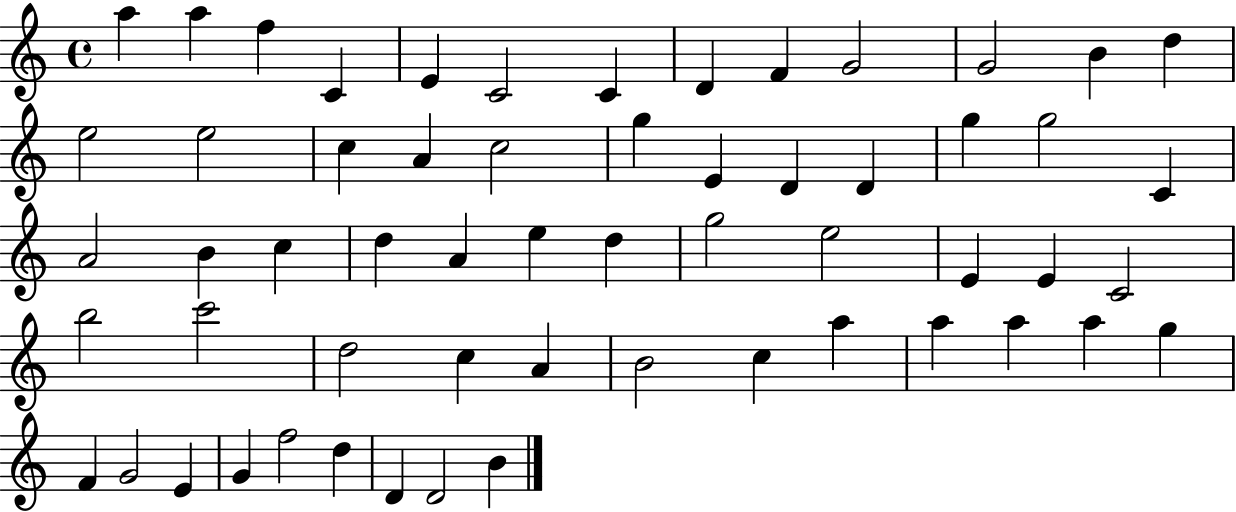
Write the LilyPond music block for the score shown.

{
  \clef treble
  \time 4/4
  \defaultTimeSignature
  \key c \major
  a''4 a''4 f''4 c'4 | e'4 c'2 c'4 | d'4 f'4 g'2 | g'2 b'4 d''4 | \break e''2 e''2 | c''4 a'4 c''2 | g''4 e'4 d'4 d'4 | g''4 g''2 c'4 | \break a'2 b'4 c''4 | d''4 a'4 e''4 d''4 | g''2 e''2 | e'4 e'4 c'2 | \break b''2 c'''2 | d''2 c''4 a'4 | b'2 c''4 a''4 | a''4 a''4 a''4 g''4 | \break f'4 g'2 e'4 | g'4 f''2 d''4 | d'4 d'2 b'4 | \bar "|."
}